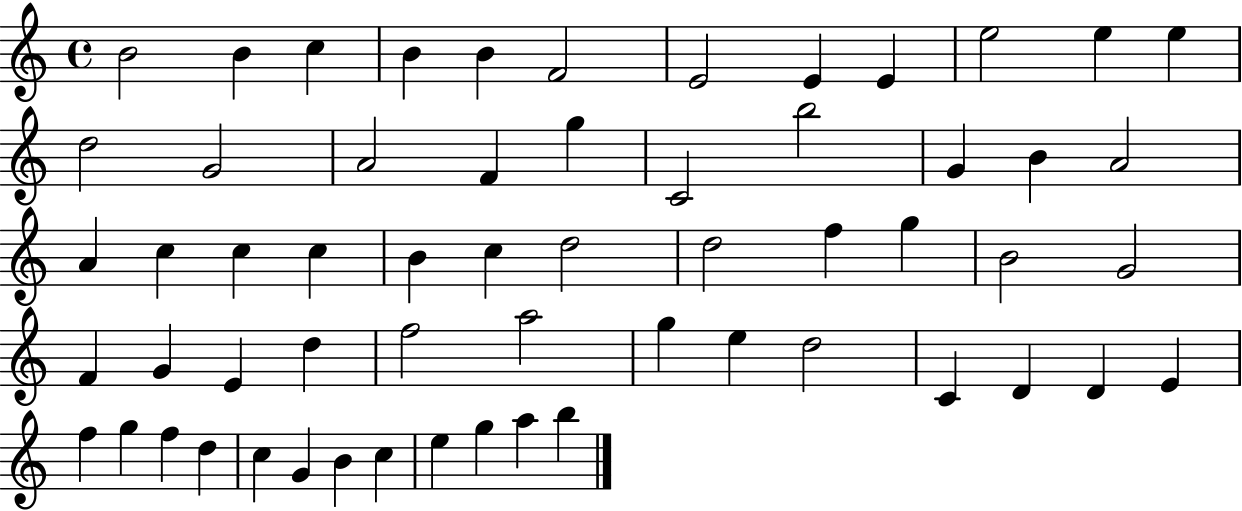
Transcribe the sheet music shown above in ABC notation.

X:1
T:
M:C
L:1/8
K:C
B4 B2 c2 | B2 B2 F4 | E4 E2 E2 | e4 e2 e2 |
d4 G4 | A4 F2 g2 | C4 b4 | G2 B2 A4 |
A2 c2 c2 c2 | B2 c2 d4 | d4 f2 g2 | B4 G4 |
F2 G2 E2 d2 | f4 a4 | g2 e2 d4 | C2 D2 D2 E2 |
f2 g2 f2 d2 | c2 G2 B2 c2 | e2 g2 a2 b2 |]